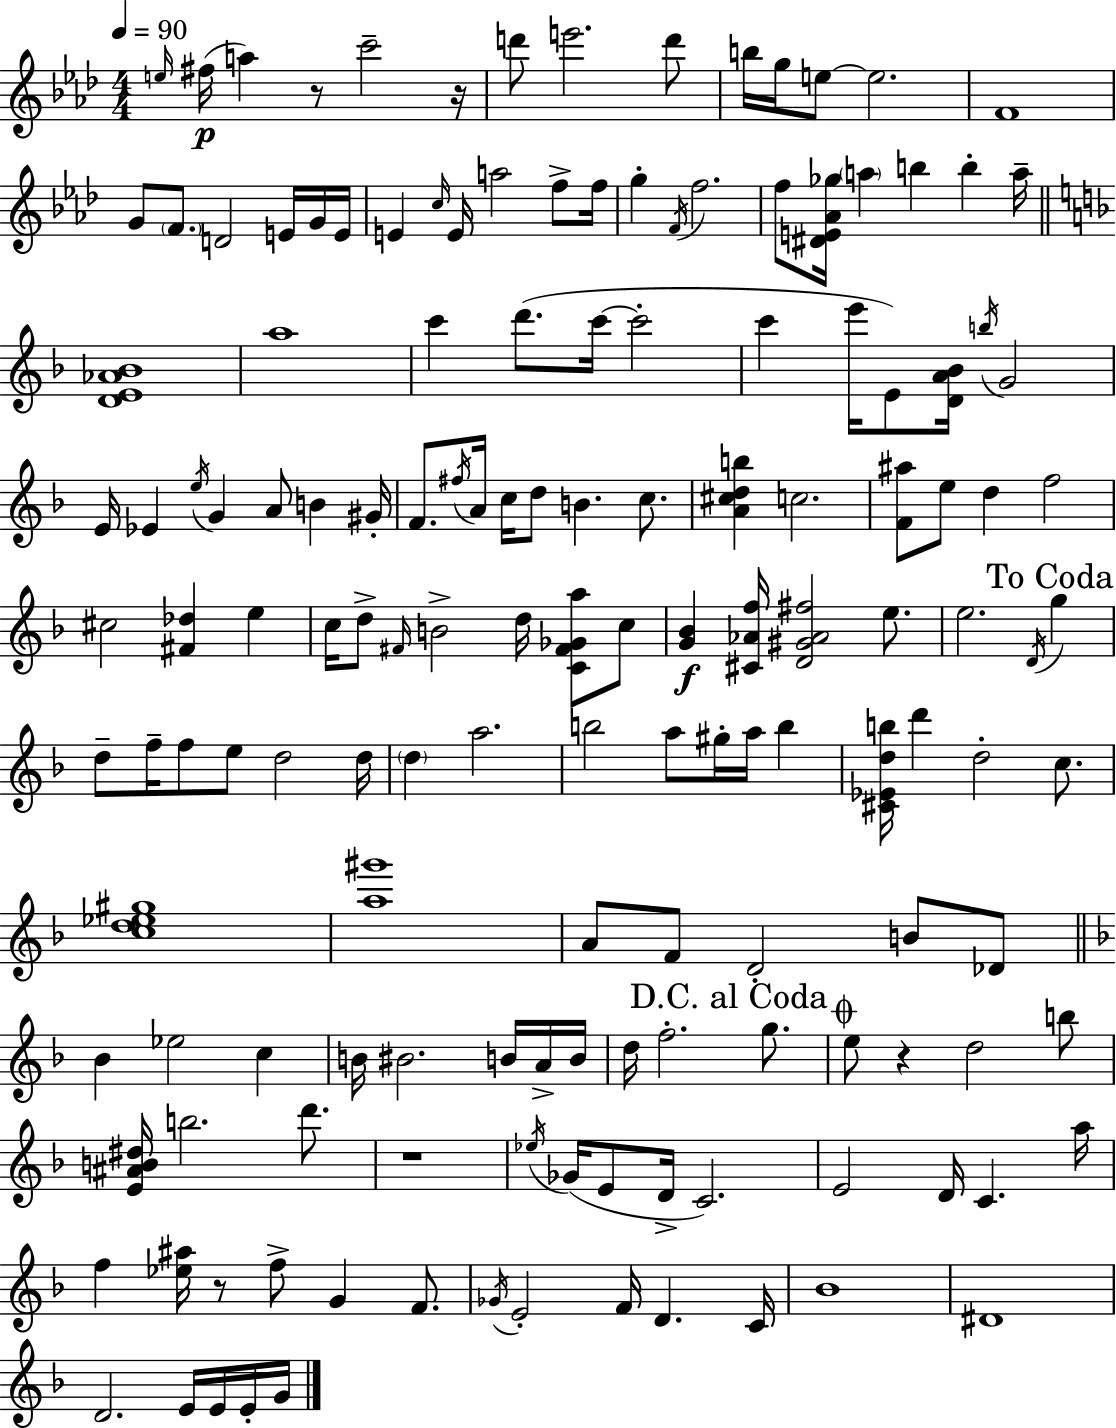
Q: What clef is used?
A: treble